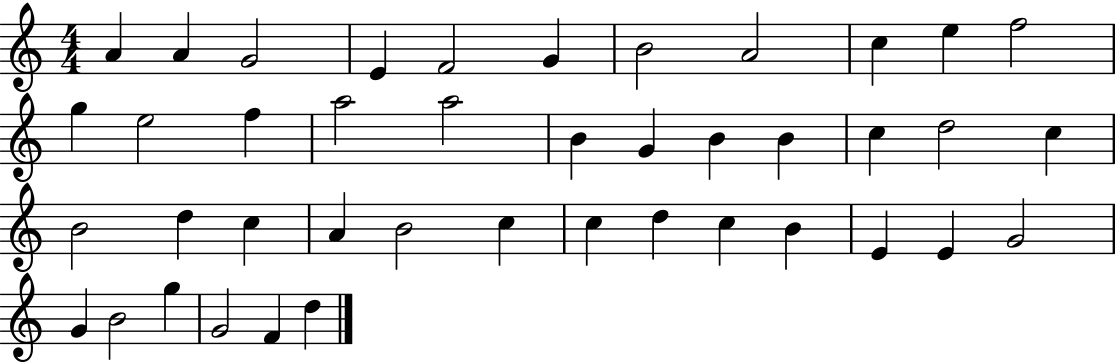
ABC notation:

X:1
T:
M:4/4
L:1/8
K:C
A2 A2 G4 | E2 F4 G2 | B4 A4 | c2 e2 f4 |
g2 e4 f2 | a4 a4 | B2 G2 B2 B2 | c2 d4 c2 |
B4 d2 c2 | A2 B4 c2 | c2 d2 c2 B2 | E2 E2 G4 |
G2 B4 g2 | G4 F2 d2 |]